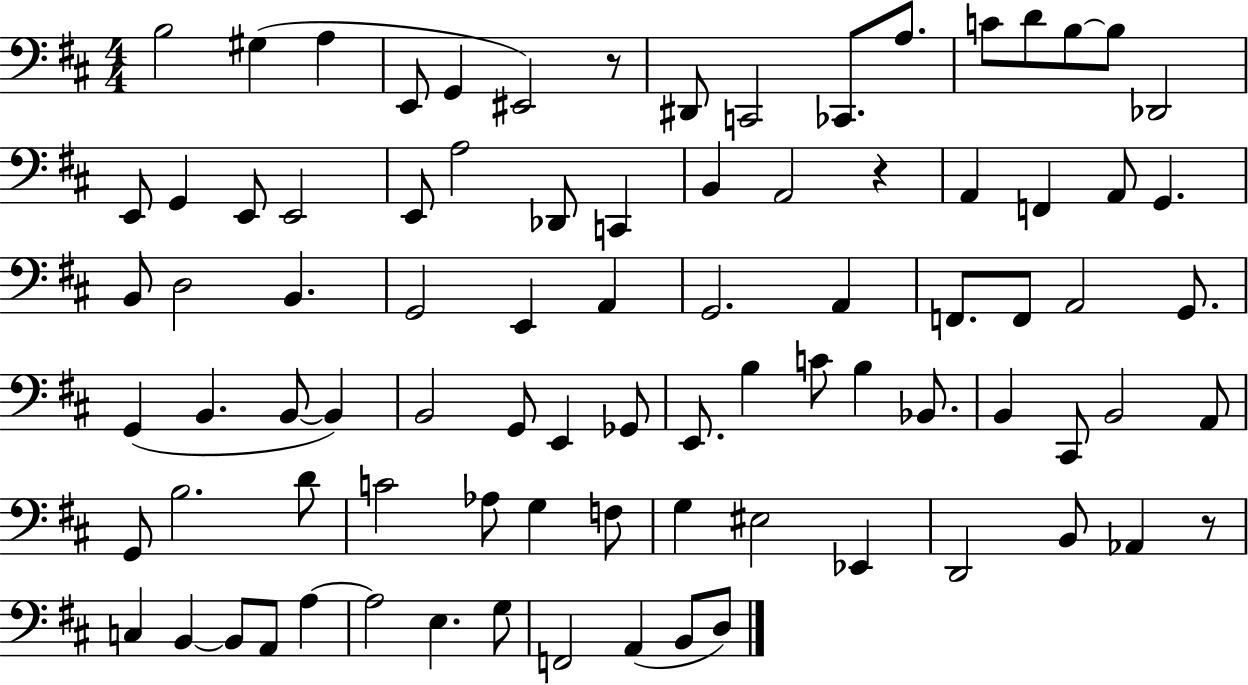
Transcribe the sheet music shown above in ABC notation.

X:1
T:
M:4/4
L:1/8
K:D clef=bass
B,4 (^G,2 A,2 | E,, G,,2 ^E,,4) z | ^D,, =C,,4 _C,,3/2 A,3/2 | =C D B,- B, _D,,4 |
E,, G,,2 E,, E,,4 | E,, A,4 _D,, =C,,2 | B,,2 A,,4 z2 | A,,2 =F,,2 A,, G,,3 |
B,, D,4 B,,3 | G,,4 E,,2 A,,2 | G,,6 A,,2 | =F,,3/2 =F,, A,,4 G,,3/2 |
(G,,2 B,,3 B,,- B,,2) | B,,4 G,, E,,2 _G,, | E,,3/2 B,2 =C B,2 _B,,3/2 | B,,2 C,, B,,4 A,, |
G,, B,6 D | =C4 _A, G,2 =F, | G,2 ^E,4 _E,,2 | D,,4 B,, _A,,2 z |
=C,2 B,,2- B,, A,, A,2- | A,4 E,3 G, | =F,,4 (A,,2 B,, D,) |]